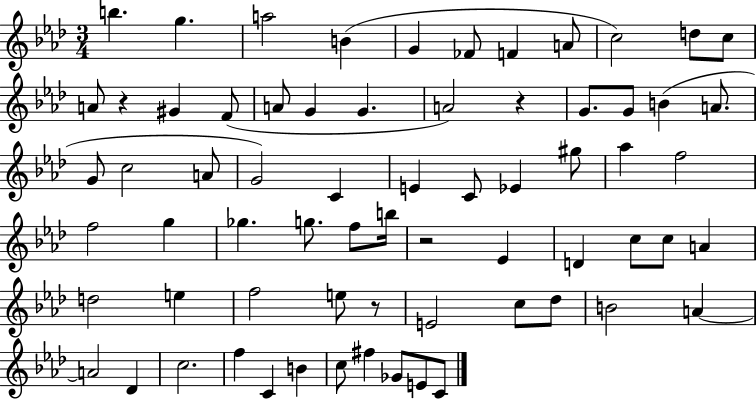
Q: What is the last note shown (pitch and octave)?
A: C4